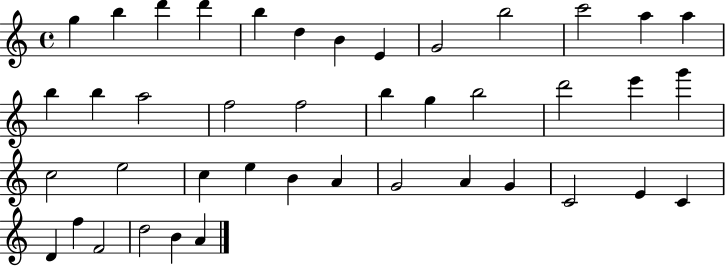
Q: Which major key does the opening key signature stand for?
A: C major